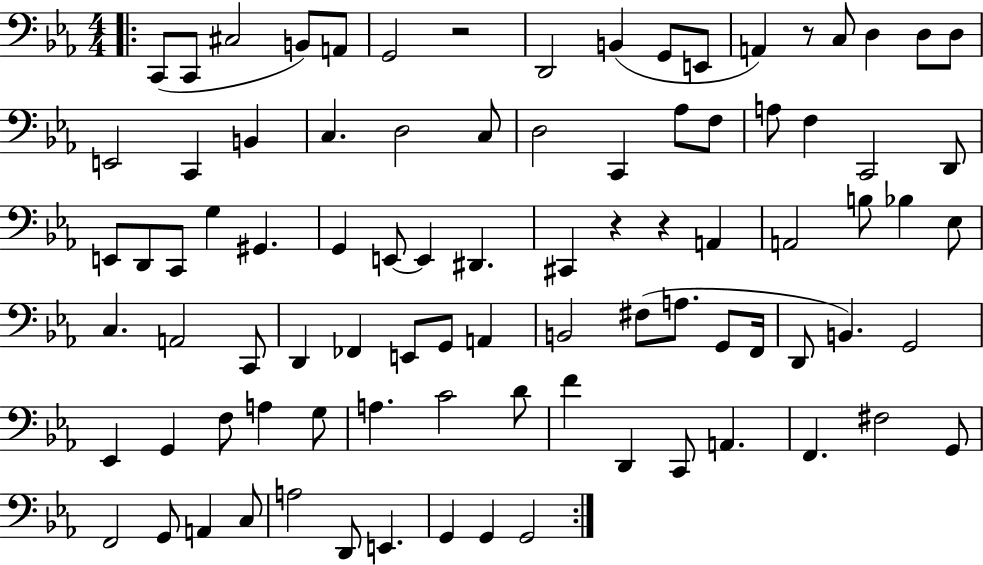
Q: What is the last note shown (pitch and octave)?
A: G2